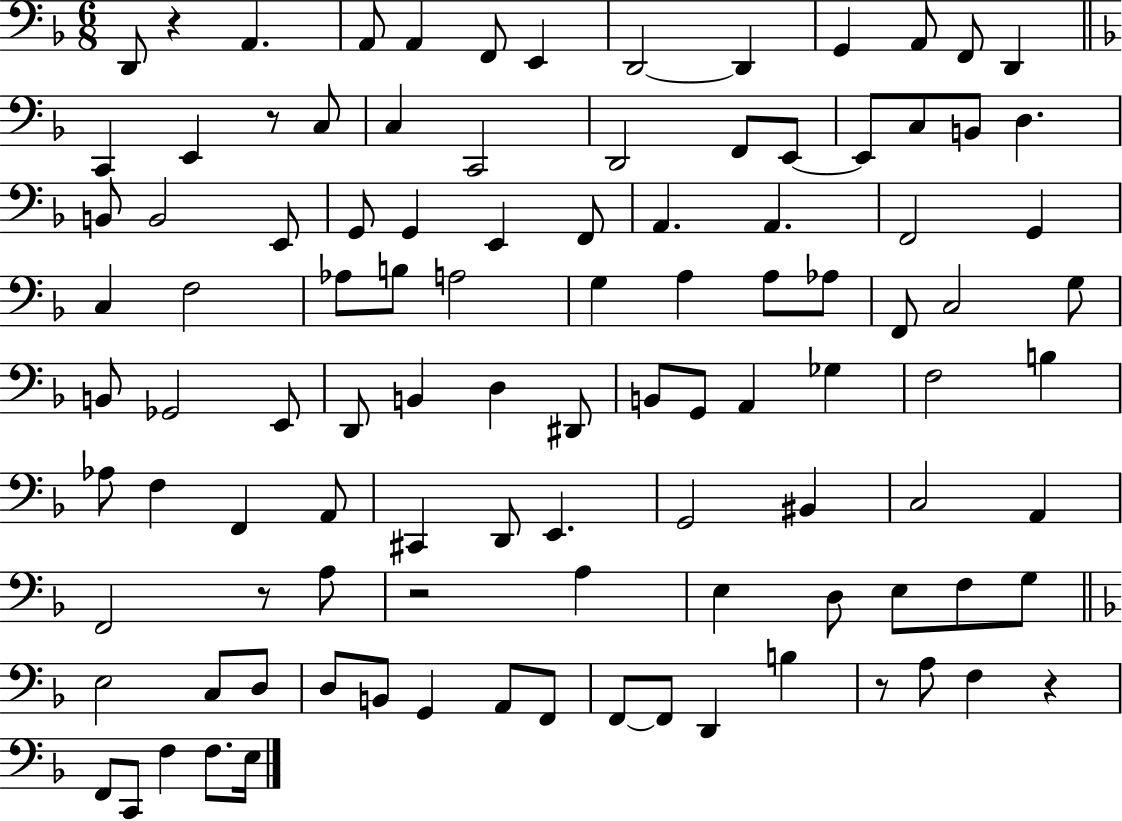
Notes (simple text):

D2/e R/q A2/q. A2/e A2/q F2/e E2/q D2/h D2/q G2/q A2/e F2/e D2/q C2/q E2/q R/e C3/e C3/q C2/h D2/h F2/e E2/e E2/e C3/e B2/e D3/q. B2/e B2/h E2/e G2/e G2/q E2/q F2/e A2/q. A2/q. F2/h G2/q C3/q F3/h Ab3/e B3/e A3/h G3/q A3/q A3/e Ab3/e F2/e C3/h G3/e B2/e Gb2/h E2/e D2/e B2/q D3/q D#2/e B2/e G2/e A2/q Gb3/q F3/h B3/q Ab3/e F3/q F2/q A2/e C#2/q D2/e E2/q. G2/h B#2/q C3/h A2/q F2/h R/e A3/e R/h A3/q E3/q D3/e E3/e F3/e G3/e E3/h C3/e D3/e D3/e B2/e G2/q A2/e F2/e F2/e F2/e D2/q B3/q R/e A3/e F3/q R/q F2/e C2/e F3/q F3/e. E3/s